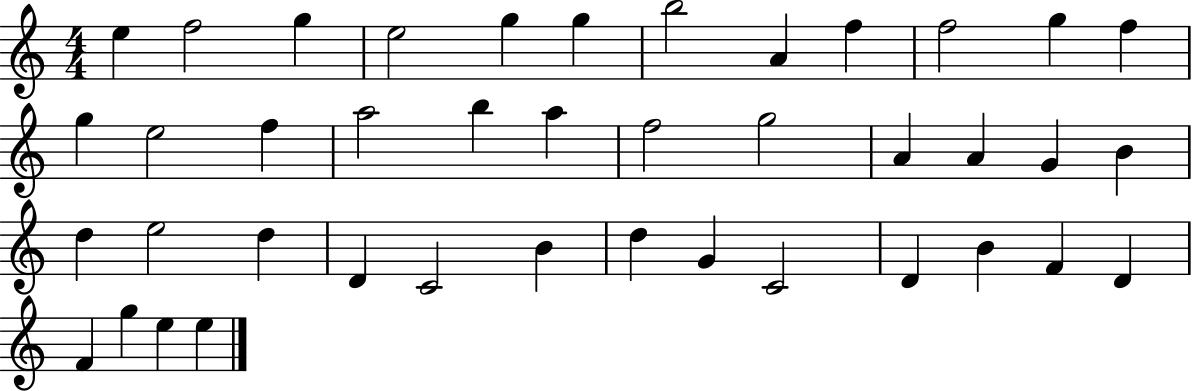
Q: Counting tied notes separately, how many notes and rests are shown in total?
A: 41